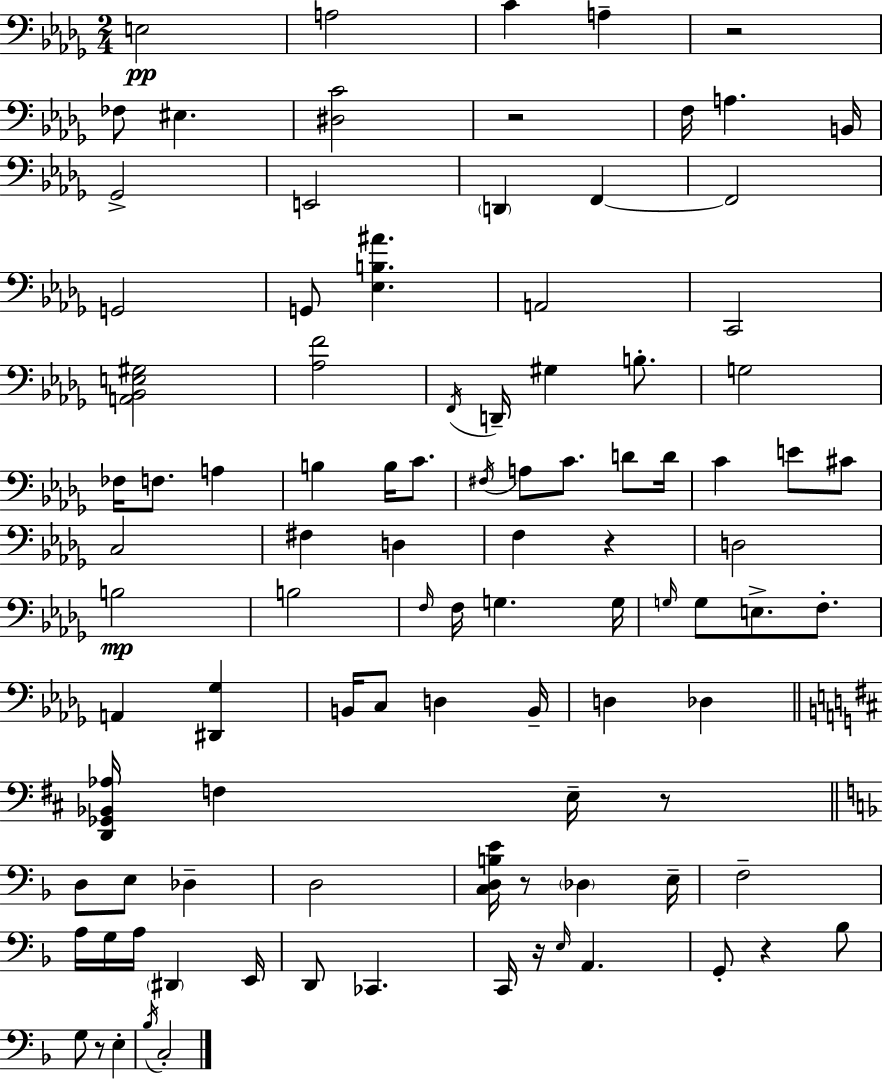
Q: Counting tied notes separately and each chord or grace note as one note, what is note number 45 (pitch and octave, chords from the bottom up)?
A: F3